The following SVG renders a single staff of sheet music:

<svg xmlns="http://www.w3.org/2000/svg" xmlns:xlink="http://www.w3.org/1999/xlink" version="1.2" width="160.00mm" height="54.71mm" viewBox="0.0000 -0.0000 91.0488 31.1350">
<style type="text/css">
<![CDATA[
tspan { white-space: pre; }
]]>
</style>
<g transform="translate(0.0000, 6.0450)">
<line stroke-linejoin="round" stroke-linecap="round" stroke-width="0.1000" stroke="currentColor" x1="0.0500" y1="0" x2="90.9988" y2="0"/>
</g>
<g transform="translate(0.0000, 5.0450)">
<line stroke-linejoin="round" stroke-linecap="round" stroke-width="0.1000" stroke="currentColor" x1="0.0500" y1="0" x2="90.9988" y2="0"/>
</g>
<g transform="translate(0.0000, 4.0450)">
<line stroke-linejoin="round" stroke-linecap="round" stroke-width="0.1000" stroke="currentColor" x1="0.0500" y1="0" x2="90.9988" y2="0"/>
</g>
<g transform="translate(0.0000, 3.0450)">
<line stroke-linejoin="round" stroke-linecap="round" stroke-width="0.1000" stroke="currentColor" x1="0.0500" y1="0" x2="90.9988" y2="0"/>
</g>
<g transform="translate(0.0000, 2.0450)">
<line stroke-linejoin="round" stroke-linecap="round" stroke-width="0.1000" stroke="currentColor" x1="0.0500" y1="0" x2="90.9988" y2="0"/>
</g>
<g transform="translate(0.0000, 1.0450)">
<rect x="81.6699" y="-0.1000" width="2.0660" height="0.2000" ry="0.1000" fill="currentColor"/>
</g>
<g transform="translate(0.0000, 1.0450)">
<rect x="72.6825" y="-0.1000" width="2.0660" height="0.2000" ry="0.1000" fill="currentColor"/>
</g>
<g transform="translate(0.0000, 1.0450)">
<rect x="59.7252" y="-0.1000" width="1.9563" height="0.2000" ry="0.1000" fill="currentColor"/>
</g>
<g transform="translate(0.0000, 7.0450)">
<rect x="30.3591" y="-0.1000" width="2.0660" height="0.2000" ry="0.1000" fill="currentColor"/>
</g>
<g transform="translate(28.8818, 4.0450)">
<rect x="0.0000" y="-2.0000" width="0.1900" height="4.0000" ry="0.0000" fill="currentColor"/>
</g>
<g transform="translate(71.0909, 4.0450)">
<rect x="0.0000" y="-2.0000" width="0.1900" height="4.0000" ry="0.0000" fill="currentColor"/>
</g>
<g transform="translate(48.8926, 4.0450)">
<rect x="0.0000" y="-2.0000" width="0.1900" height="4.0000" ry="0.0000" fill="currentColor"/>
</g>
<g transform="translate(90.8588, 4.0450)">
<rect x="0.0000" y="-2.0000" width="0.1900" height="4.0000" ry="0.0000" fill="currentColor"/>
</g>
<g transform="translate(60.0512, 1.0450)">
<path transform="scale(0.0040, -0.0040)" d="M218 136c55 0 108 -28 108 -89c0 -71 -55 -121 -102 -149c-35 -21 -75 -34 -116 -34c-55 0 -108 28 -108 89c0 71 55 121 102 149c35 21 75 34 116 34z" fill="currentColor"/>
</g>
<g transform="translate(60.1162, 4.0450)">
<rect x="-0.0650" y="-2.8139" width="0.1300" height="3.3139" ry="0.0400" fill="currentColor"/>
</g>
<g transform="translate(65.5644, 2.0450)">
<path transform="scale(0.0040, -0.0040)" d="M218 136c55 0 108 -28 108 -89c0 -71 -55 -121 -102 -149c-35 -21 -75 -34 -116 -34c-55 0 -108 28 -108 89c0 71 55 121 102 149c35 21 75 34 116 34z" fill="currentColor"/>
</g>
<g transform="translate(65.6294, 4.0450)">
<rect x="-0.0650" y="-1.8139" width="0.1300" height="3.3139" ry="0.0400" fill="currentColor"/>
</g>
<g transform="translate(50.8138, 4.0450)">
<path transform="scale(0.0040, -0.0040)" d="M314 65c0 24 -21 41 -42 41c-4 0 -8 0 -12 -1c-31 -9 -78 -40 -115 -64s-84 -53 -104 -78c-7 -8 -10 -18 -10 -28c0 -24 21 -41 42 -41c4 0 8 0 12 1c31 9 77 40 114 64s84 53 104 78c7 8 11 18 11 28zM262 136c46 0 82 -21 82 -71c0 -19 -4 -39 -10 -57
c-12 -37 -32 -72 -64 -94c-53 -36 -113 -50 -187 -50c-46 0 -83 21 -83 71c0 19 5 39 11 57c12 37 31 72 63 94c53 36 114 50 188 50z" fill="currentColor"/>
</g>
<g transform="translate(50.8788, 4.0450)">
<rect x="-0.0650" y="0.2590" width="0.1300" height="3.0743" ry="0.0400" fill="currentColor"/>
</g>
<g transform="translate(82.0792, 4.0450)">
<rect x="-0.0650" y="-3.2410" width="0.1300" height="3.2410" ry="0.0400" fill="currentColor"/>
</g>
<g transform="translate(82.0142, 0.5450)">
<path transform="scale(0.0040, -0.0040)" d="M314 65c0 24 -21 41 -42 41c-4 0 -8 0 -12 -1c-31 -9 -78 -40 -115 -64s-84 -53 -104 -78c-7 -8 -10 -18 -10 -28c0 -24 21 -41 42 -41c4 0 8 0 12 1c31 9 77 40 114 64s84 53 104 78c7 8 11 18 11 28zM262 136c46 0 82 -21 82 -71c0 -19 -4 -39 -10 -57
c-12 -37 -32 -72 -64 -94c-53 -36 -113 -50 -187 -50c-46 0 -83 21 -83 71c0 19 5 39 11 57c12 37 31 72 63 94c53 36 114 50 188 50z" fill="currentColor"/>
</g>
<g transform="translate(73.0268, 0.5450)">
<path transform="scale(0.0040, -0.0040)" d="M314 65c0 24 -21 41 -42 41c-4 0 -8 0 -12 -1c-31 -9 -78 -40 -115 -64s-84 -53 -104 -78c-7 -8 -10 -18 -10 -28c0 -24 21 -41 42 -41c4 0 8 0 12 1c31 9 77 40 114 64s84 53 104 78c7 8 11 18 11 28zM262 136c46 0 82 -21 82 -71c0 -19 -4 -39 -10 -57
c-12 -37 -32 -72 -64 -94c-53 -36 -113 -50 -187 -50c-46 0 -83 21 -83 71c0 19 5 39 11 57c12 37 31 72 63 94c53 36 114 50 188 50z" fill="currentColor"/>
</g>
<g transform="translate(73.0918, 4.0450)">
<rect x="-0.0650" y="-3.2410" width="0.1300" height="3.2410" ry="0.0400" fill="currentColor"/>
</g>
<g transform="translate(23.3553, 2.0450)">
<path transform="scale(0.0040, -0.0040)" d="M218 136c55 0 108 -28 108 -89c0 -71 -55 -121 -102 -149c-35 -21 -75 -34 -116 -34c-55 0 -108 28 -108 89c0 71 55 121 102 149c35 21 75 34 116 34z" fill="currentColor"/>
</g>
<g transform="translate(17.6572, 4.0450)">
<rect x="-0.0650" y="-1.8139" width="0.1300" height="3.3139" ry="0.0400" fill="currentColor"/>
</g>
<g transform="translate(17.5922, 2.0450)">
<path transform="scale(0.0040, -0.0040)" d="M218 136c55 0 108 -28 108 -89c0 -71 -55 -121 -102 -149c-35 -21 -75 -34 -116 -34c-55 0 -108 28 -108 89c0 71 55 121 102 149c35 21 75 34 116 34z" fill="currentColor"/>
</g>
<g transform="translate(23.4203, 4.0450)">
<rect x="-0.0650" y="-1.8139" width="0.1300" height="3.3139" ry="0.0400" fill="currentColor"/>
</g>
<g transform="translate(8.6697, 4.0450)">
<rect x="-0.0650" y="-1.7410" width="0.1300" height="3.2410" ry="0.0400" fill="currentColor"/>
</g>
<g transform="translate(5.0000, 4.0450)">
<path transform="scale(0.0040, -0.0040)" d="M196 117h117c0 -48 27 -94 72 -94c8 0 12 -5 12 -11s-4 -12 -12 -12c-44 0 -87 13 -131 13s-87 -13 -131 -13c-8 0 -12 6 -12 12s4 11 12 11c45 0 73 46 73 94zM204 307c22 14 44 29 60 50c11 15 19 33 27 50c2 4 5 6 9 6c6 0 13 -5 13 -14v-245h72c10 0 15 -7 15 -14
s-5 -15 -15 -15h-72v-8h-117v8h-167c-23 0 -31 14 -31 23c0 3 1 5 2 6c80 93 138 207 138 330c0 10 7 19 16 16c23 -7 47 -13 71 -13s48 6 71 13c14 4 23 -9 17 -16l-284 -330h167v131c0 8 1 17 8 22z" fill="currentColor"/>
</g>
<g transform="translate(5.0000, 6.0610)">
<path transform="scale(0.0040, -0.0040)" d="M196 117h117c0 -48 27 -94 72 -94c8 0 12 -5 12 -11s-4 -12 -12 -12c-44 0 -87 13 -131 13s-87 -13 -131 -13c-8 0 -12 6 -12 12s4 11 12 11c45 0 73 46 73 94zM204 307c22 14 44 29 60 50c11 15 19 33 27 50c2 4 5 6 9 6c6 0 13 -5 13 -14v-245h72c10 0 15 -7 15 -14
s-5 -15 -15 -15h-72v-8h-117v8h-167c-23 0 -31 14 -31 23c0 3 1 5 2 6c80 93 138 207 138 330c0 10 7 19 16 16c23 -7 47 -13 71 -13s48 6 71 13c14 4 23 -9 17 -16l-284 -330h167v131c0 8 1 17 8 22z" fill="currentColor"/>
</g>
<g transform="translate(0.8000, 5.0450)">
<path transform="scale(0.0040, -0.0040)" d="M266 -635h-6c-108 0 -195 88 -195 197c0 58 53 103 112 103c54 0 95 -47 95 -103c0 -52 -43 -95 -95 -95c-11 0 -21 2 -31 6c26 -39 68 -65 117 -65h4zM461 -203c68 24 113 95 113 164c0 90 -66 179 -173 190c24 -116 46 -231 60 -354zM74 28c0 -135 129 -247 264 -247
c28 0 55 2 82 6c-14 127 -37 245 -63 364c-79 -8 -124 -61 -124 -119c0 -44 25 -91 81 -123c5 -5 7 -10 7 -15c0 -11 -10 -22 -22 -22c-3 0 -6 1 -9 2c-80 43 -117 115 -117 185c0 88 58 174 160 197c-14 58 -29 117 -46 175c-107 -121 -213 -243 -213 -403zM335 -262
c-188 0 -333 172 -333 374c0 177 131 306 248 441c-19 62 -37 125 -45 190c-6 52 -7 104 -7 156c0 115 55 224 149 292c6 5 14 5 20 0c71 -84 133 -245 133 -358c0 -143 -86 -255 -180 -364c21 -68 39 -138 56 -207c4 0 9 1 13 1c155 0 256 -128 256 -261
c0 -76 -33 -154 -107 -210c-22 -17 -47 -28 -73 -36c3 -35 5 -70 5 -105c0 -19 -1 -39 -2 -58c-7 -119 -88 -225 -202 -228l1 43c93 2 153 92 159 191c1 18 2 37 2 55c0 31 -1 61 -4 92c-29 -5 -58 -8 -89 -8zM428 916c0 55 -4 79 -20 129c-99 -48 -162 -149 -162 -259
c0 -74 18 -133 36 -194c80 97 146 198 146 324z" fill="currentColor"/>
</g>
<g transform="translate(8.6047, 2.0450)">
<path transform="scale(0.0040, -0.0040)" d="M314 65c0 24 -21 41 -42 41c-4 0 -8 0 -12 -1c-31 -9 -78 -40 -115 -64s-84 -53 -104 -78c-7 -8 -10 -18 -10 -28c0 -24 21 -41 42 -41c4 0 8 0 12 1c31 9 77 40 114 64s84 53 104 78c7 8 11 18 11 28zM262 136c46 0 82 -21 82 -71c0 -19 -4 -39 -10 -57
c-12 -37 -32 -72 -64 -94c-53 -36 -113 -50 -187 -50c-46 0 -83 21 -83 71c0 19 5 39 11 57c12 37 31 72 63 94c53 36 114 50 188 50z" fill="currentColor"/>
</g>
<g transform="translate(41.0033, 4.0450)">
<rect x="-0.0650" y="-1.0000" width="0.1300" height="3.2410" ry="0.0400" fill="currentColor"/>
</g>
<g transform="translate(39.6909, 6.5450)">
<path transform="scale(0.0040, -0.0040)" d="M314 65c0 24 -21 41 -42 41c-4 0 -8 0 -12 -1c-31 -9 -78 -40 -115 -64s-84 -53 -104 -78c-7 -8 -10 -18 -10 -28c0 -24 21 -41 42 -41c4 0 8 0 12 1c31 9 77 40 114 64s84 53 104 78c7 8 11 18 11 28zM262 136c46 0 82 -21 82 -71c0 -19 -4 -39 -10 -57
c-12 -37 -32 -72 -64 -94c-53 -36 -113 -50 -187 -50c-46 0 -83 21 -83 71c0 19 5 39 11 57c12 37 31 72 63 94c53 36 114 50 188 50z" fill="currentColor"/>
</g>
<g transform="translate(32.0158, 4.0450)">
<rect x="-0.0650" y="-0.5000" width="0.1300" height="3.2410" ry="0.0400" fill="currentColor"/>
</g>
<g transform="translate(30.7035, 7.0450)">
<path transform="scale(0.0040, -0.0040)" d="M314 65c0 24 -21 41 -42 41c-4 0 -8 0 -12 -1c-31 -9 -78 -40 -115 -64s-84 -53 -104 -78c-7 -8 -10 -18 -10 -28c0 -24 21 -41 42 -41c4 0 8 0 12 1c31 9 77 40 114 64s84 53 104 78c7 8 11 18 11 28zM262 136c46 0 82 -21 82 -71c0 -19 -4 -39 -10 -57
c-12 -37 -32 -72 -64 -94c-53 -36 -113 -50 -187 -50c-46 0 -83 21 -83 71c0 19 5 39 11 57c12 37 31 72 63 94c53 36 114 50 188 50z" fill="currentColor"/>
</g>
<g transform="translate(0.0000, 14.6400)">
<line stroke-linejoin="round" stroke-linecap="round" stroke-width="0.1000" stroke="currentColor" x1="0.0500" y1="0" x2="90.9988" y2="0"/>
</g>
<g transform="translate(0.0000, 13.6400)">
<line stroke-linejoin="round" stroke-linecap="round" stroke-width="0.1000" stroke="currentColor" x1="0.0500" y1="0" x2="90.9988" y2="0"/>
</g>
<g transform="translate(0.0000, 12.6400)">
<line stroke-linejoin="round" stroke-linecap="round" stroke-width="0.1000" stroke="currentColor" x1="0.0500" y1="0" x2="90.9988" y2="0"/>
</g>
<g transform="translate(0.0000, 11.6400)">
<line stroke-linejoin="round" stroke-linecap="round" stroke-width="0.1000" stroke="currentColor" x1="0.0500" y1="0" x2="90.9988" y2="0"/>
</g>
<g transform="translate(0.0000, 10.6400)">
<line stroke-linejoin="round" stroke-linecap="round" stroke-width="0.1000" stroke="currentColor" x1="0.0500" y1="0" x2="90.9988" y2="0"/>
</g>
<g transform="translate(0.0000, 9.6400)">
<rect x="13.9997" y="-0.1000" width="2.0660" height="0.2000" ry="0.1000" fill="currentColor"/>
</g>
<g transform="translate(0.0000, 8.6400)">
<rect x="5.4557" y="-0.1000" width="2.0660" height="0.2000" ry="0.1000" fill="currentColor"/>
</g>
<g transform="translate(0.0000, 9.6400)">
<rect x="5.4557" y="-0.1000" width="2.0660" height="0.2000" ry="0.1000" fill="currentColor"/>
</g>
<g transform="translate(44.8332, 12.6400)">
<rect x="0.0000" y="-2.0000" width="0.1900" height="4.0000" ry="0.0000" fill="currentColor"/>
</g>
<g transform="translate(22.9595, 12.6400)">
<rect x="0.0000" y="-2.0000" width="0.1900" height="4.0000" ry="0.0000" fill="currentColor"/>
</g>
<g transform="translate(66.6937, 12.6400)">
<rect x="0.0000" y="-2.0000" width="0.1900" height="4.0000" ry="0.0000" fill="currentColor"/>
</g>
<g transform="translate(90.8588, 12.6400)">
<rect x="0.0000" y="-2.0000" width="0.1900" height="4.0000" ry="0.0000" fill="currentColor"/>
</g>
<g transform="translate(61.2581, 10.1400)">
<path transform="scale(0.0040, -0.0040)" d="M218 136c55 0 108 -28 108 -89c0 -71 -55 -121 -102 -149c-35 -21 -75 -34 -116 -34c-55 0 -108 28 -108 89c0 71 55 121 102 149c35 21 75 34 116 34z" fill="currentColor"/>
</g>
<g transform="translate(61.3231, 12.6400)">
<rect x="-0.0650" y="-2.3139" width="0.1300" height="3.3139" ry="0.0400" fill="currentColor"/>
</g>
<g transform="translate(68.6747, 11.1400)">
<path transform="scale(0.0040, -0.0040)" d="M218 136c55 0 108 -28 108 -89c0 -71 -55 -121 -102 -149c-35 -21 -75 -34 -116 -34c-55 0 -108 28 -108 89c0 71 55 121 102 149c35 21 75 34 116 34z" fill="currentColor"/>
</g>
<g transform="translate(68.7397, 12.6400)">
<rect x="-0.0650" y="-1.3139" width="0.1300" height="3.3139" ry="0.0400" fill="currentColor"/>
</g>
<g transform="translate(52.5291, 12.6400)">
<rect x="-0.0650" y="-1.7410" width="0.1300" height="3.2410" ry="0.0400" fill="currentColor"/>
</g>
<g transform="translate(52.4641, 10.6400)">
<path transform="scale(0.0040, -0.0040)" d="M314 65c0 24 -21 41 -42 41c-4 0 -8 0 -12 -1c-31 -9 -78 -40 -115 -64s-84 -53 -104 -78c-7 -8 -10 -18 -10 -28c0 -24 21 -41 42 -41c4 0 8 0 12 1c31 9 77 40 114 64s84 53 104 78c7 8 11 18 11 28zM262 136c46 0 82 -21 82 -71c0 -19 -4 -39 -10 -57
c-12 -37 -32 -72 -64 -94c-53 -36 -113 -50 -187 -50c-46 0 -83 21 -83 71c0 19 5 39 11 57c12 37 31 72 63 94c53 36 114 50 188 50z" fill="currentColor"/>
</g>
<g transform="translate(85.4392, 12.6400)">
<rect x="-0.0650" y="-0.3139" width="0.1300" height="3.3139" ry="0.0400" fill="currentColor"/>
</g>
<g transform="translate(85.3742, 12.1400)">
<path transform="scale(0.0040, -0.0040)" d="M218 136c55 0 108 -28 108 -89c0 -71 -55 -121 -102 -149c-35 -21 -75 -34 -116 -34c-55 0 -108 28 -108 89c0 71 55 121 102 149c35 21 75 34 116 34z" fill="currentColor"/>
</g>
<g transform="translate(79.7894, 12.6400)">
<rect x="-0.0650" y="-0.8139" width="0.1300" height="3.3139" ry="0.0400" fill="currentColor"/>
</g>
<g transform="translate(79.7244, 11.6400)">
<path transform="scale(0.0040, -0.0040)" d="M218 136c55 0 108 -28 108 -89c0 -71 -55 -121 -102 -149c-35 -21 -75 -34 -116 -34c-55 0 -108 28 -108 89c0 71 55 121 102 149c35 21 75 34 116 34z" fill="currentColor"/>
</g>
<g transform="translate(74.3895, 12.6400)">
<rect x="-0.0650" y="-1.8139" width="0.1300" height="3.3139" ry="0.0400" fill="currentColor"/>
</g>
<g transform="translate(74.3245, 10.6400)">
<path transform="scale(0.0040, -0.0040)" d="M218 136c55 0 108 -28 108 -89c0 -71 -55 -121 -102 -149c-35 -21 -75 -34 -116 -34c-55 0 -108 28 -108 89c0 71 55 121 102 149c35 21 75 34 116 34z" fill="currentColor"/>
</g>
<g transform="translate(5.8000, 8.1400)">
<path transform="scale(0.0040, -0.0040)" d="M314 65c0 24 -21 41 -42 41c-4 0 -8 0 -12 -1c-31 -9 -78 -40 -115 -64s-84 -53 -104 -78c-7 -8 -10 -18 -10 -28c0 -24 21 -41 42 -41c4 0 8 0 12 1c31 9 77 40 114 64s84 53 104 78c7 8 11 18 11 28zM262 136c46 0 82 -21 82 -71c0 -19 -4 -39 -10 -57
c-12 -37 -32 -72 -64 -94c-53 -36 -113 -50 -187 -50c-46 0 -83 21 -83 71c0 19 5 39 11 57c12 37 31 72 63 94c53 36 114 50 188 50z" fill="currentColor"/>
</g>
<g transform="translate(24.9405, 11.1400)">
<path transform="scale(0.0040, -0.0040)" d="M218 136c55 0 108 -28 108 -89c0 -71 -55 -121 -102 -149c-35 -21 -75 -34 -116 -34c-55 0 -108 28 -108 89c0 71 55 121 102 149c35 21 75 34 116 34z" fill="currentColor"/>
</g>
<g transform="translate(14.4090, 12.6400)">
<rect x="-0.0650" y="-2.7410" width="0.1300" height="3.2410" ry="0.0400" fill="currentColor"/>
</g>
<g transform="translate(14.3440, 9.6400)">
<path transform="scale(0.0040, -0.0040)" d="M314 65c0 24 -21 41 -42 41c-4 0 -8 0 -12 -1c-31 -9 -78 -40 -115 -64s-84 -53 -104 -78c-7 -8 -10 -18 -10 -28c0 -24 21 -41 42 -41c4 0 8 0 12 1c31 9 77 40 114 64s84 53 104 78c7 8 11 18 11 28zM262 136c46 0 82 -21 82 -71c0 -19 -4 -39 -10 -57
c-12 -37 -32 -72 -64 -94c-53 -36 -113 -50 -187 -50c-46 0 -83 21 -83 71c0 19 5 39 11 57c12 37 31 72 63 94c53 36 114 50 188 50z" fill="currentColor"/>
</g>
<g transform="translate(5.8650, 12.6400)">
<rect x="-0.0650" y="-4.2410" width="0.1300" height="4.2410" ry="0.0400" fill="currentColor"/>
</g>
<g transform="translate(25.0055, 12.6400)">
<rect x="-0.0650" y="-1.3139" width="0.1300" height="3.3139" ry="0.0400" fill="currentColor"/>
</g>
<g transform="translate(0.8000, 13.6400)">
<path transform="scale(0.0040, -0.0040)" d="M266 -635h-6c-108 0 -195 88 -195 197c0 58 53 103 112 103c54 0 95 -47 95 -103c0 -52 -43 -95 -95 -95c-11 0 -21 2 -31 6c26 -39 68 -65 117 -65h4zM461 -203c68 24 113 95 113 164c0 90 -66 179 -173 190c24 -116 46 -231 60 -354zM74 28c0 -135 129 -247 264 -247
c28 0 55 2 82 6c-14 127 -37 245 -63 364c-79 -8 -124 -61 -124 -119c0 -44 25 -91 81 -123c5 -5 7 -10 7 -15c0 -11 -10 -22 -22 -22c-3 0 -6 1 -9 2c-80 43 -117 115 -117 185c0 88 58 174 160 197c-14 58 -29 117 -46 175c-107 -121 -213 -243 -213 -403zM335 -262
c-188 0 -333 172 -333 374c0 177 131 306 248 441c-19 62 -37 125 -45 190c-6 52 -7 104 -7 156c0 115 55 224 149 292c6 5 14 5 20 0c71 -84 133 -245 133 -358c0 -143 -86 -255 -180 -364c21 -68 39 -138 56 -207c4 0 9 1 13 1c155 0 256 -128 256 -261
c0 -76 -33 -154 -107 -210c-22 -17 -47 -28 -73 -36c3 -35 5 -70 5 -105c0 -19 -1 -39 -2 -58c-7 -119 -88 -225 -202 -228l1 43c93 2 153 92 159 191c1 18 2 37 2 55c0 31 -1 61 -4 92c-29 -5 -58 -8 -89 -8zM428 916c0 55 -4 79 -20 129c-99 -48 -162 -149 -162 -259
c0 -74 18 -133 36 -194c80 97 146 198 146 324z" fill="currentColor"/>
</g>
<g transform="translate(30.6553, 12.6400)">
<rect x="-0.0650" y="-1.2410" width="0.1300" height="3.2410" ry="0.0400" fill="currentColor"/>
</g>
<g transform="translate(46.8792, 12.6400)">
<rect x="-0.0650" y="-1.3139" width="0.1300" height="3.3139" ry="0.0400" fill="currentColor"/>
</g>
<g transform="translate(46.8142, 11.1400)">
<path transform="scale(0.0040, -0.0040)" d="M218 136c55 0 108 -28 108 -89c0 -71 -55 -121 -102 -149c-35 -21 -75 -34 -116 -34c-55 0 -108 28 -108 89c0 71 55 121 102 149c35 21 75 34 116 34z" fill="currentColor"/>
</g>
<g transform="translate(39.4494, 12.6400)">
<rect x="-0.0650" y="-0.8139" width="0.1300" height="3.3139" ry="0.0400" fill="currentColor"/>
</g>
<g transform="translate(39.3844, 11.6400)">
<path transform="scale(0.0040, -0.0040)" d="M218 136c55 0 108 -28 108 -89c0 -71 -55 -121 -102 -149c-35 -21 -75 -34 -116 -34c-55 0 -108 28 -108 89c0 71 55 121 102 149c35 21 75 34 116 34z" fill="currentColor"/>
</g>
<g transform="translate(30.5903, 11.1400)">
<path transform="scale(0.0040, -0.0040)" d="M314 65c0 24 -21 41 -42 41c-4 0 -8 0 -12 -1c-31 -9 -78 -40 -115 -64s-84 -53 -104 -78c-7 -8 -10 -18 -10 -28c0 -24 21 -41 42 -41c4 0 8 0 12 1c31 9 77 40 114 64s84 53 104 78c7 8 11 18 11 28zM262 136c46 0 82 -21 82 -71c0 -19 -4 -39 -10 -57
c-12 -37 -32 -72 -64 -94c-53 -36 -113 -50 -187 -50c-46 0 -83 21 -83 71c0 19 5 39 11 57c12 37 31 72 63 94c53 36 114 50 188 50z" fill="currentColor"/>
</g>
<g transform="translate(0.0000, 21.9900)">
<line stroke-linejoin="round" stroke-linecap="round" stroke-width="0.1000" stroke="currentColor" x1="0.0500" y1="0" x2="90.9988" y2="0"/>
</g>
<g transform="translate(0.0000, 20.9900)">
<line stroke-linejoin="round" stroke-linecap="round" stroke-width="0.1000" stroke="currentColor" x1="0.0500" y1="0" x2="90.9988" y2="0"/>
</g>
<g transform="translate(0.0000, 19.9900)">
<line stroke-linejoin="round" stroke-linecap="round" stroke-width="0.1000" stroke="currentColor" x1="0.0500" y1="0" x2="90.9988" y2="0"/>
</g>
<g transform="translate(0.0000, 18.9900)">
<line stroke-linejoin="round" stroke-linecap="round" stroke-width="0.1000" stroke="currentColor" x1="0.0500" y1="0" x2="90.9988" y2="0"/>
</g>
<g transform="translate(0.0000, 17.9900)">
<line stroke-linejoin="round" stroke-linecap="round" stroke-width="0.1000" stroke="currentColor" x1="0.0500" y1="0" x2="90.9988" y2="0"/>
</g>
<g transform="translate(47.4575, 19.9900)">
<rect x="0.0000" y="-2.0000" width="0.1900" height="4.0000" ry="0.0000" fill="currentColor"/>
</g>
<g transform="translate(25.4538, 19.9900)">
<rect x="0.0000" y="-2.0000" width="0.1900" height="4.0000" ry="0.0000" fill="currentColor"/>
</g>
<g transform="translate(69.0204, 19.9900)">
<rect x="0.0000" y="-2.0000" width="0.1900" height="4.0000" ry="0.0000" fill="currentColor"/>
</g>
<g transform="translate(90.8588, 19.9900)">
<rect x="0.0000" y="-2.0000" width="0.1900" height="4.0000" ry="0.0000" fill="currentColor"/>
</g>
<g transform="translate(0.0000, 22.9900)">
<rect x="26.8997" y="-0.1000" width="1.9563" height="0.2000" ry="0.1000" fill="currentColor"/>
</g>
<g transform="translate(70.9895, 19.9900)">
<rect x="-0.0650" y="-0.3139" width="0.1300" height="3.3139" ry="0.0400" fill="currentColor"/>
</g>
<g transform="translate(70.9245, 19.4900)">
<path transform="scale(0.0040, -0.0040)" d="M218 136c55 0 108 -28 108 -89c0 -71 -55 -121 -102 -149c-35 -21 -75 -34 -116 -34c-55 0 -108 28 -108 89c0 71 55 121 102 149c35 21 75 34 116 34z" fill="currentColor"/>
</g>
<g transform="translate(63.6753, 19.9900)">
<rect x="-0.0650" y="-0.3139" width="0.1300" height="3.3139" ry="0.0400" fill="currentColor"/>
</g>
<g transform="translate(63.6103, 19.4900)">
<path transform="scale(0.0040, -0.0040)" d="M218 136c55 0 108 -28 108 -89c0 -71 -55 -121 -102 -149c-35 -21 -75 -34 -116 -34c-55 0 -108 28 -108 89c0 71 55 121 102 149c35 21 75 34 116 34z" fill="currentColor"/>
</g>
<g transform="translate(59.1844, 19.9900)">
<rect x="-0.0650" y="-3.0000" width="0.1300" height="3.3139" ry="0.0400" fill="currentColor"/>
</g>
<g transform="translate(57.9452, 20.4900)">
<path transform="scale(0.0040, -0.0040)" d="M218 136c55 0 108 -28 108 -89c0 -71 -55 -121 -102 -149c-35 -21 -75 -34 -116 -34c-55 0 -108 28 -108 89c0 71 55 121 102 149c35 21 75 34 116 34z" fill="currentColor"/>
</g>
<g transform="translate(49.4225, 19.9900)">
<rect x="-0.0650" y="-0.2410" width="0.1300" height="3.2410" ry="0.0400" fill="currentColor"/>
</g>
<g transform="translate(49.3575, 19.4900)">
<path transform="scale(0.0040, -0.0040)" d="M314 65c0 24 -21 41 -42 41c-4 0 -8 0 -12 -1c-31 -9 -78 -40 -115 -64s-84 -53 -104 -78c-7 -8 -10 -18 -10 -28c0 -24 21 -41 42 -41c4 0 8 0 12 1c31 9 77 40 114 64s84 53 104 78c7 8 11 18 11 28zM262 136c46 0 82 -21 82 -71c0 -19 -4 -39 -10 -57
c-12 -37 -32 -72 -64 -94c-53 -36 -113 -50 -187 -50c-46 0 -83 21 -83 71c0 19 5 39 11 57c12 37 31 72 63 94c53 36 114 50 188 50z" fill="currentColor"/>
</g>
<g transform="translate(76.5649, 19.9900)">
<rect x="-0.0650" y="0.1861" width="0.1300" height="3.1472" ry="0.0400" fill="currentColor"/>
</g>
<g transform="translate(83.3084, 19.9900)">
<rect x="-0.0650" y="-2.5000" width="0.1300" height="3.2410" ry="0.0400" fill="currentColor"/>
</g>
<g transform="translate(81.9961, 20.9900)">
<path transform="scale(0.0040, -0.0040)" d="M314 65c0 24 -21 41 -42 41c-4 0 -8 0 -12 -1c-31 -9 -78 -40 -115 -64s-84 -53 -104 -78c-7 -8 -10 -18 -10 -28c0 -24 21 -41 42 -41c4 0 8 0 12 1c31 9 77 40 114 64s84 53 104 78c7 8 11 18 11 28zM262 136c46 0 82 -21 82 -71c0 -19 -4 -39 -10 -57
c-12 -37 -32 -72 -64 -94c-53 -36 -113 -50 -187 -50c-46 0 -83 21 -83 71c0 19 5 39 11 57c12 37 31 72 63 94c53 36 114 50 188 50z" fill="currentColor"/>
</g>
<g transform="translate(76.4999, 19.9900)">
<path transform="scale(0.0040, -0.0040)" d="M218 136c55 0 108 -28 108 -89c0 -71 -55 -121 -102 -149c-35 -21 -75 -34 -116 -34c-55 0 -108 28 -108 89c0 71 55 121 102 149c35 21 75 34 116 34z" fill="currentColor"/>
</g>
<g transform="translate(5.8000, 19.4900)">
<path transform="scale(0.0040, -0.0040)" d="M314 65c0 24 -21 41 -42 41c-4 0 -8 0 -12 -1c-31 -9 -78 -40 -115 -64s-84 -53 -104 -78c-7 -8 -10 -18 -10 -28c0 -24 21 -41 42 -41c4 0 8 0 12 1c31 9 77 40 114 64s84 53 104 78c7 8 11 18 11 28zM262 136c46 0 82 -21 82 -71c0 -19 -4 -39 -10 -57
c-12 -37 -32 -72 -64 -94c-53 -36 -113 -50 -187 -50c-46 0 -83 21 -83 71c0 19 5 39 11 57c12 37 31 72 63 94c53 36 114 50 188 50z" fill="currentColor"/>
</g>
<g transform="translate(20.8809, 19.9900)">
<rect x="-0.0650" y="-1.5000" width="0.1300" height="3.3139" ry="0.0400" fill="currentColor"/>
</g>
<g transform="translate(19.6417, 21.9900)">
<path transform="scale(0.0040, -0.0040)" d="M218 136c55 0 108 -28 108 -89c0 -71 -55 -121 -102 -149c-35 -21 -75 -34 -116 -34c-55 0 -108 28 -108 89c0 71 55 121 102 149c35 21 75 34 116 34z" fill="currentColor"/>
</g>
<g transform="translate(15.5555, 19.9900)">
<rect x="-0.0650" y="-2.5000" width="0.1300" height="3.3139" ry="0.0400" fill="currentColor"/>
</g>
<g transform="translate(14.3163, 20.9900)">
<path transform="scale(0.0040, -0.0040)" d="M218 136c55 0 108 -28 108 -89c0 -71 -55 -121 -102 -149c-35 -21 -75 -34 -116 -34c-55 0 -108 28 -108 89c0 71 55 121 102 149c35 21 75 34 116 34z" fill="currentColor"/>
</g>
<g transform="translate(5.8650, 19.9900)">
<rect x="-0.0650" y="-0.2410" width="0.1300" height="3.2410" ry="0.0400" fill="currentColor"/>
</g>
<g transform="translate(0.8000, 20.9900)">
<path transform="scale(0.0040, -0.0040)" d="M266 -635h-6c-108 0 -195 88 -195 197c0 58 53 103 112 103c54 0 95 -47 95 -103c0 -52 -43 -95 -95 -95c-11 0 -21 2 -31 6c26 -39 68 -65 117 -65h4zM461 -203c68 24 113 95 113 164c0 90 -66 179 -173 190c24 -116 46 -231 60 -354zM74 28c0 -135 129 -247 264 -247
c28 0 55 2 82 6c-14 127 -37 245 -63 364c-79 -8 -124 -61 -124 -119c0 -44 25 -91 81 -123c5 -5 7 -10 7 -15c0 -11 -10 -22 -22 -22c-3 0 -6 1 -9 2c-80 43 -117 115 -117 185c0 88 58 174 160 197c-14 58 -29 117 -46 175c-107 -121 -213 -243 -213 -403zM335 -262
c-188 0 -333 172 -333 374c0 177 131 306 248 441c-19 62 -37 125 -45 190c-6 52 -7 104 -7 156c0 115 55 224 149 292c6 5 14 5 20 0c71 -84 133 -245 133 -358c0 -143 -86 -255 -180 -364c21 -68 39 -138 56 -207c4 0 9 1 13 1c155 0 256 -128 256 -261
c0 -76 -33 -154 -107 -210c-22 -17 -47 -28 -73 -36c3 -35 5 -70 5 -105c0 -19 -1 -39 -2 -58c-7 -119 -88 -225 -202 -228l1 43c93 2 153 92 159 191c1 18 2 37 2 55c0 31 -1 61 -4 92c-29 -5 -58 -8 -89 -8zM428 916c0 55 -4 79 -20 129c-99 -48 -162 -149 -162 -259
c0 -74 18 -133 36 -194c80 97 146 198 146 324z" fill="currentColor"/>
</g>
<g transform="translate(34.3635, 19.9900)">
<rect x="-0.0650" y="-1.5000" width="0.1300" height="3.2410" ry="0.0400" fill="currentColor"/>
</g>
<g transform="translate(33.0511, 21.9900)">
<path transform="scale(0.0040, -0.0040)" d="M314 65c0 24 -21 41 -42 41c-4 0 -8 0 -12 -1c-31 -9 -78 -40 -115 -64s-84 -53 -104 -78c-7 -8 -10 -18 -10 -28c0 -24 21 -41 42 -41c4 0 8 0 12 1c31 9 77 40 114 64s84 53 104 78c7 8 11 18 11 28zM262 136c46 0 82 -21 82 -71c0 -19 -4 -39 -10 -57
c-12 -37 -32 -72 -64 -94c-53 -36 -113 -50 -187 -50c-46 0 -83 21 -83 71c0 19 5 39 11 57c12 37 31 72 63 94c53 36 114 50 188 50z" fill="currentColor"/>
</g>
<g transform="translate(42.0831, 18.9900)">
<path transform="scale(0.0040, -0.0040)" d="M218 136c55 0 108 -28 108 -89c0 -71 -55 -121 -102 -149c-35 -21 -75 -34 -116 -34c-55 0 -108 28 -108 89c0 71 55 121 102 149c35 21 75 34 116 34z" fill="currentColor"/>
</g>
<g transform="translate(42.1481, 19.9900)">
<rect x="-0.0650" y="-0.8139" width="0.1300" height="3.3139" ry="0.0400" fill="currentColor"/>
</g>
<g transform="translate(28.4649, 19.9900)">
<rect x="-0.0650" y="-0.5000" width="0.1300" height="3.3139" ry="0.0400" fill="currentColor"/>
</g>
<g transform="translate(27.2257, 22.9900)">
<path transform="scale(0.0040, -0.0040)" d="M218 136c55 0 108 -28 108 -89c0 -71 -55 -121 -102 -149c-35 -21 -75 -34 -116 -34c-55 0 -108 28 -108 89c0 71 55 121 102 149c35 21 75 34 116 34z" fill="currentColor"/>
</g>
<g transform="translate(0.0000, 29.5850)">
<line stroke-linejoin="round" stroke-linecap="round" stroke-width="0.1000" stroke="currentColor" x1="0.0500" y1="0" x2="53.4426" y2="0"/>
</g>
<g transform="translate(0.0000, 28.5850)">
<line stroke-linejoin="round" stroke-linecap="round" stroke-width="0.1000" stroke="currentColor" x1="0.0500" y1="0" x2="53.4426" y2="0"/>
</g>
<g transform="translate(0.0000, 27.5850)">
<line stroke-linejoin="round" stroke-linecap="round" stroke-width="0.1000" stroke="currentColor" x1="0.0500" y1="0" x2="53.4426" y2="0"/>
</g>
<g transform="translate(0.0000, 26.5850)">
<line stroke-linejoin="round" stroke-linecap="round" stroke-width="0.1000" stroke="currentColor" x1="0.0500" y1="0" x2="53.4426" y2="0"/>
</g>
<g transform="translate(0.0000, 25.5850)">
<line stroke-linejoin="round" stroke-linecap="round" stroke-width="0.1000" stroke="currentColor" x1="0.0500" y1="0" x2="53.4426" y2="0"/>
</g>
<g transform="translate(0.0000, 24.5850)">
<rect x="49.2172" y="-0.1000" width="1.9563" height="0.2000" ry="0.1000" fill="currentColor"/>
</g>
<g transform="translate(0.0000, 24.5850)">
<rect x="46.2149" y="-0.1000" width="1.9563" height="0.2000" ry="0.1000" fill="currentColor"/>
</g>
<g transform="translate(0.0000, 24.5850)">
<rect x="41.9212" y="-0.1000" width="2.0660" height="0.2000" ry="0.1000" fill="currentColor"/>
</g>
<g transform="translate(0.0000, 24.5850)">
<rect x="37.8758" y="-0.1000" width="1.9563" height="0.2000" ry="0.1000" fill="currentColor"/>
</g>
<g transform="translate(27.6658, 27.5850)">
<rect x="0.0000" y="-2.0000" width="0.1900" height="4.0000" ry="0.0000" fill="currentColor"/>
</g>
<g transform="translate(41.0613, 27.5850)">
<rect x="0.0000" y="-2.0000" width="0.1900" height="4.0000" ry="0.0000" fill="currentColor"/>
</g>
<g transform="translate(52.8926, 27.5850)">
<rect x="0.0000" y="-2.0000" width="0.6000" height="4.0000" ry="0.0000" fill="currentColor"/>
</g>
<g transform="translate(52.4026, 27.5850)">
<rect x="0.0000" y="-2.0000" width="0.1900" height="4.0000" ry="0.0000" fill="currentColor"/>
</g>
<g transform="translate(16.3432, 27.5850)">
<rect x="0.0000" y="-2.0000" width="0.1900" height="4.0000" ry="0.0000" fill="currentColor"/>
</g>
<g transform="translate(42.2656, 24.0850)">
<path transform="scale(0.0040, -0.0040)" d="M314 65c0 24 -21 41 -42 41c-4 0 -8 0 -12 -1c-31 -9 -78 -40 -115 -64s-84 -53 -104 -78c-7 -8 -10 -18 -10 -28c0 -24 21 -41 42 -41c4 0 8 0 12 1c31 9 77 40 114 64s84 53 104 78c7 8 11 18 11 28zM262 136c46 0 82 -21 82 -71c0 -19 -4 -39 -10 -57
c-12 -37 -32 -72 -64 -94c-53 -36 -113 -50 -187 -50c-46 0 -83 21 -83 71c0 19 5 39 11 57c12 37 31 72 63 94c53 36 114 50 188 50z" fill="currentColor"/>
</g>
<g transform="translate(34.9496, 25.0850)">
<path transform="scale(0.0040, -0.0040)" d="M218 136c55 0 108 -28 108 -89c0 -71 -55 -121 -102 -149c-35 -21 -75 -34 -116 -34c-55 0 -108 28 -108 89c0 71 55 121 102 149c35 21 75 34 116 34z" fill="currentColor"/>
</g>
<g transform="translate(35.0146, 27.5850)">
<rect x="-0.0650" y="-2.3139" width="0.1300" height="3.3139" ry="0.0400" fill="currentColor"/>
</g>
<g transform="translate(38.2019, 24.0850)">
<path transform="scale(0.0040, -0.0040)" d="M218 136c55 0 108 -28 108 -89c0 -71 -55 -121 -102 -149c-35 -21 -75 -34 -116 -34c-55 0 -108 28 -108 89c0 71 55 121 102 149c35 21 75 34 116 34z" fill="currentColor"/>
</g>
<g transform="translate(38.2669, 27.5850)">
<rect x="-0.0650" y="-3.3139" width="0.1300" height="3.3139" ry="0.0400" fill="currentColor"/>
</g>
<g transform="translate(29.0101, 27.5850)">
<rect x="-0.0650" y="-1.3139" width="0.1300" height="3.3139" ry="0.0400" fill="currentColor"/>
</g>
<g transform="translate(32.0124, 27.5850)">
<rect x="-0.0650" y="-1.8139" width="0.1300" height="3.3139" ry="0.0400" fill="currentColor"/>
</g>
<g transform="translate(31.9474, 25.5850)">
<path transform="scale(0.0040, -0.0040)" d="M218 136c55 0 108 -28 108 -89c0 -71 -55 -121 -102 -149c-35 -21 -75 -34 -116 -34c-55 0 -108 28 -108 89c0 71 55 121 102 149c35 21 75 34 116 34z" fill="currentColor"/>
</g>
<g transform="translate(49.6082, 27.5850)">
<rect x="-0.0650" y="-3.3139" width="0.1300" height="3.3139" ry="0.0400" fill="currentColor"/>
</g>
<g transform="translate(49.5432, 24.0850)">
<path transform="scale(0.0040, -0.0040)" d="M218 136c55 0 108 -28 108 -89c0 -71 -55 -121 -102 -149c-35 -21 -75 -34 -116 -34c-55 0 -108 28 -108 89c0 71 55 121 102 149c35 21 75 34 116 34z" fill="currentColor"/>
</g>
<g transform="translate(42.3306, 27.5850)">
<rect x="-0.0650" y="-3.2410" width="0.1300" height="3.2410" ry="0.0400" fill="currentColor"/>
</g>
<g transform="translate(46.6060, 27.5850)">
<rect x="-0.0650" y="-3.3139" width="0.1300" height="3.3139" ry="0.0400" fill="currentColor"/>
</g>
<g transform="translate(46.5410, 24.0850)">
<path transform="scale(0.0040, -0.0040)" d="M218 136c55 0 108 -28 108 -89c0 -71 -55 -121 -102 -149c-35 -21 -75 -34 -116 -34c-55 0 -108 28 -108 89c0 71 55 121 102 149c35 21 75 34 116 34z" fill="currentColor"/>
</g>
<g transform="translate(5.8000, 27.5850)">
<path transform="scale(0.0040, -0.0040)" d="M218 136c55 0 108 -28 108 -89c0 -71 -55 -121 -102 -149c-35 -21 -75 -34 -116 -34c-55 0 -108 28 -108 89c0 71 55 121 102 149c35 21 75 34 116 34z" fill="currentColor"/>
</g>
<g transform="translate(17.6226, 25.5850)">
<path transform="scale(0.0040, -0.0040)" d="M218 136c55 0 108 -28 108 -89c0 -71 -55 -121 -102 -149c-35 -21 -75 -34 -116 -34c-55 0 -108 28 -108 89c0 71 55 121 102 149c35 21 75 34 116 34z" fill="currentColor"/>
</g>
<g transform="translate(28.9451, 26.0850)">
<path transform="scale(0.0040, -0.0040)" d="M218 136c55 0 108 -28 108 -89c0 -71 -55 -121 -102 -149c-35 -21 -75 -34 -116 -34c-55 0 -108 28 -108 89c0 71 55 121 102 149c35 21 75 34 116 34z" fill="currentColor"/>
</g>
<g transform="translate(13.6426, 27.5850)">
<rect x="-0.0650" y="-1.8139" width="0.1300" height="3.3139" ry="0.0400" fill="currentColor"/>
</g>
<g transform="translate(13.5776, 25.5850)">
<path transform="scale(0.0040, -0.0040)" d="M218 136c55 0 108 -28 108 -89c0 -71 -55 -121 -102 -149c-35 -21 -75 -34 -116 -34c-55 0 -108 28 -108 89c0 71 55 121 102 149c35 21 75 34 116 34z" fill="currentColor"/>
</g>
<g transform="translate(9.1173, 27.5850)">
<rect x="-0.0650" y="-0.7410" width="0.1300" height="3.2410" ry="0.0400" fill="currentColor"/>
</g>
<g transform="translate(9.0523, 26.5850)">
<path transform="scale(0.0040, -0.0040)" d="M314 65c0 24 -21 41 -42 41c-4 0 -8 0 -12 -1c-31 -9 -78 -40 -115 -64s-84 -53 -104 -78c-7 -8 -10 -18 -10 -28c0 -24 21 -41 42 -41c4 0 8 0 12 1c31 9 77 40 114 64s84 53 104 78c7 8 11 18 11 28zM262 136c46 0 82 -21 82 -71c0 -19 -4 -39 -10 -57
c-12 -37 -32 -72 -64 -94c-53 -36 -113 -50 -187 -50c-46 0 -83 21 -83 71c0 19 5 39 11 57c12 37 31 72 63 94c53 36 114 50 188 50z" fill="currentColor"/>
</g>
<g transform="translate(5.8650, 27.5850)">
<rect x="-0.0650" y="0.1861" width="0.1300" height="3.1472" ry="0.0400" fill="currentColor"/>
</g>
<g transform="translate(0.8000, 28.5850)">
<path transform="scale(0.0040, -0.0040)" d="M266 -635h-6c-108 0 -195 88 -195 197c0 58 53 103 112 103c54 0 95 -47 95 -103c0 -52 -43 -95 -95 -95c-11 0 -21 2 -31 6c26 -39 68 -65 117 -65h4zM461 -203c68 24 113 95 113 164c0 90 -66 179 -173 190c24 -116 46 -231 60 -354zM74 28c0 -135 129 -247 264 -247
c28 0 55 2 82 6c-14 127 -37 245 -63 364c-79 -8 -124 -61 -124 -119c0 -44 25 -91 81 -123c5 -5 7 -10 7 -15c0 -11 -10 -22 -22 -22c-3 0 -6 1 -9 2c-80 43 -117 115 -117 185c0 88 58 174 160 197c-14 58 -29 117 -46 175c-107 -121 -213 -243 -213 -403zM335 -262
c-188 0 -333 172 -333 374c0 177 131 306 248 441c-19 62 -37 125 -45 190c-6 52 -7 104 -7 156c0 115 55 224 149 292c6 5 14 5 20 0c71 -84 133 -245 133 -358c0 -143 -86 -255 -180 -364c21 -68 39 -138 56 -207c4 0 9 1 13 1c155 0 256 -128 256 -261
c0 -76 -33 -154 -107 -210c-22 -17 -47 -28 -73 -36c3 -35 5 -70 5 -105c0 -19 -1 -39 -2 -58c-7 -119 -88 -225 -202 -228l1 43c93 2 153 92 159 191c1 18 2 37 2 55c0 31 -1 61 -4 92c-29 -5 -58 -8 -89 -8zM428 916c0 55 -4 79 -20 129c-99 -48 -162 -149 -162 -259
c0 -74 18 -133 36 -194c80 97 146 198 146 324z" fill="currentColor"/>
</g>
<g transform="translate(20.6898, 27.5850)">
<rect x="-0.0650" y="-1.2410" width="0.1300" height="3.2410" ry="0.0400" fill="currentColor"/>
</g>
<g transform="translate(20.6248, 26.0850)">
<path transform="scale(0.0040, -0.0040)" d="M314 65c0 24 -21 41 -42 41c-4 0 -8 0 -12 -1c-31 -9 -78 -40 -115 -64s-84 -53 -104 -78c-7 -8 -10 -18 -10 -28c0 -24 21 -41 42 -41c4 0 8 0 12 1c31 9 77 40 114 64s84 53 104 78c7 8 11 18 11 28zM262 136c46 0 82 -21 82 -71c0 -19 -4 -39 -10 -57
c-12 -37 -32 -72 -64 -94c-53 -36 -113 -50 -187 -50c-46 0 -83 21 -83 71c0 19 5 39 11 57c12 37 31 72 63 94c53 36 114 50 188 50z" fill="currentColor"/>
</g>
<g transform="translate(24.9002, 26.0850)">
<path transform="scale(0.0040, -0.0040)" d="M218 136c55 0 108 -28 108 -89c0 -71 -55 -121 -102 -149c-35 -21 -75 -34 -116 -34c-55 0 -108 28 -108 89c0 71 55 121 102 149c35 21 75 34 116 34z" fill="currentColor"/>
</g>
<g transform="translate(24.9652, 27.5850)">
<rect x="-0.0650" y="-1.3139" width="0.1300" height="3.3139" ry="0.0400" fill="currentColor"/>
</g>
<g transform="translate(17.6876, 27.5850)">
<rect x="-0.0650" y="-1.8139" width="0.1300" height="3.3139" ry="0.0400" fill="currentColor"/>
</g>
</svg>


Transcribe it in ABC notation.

X:1
T:
M:4/4
L:1/8
K:C
f4 f2 f2 | C4 D4 | B4 a2 f2 | b4 b4 |
d'4 a4 | e2 e4 d2 | e2 f4 g2 | e2 f2 d2 c2 |
c4 G2 E2 | C2 E4 d2 | c4 A2 c2 | c2 B2 G4 |
B2 d4 f2 | f2 e4 e2 | e2 f2 g2 b2 | b4 b2 b2 |]